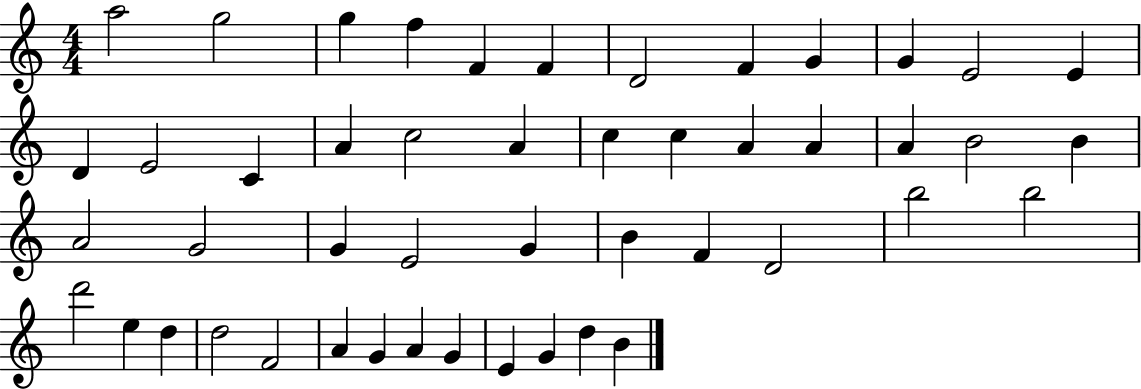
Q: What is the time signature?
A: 4/4